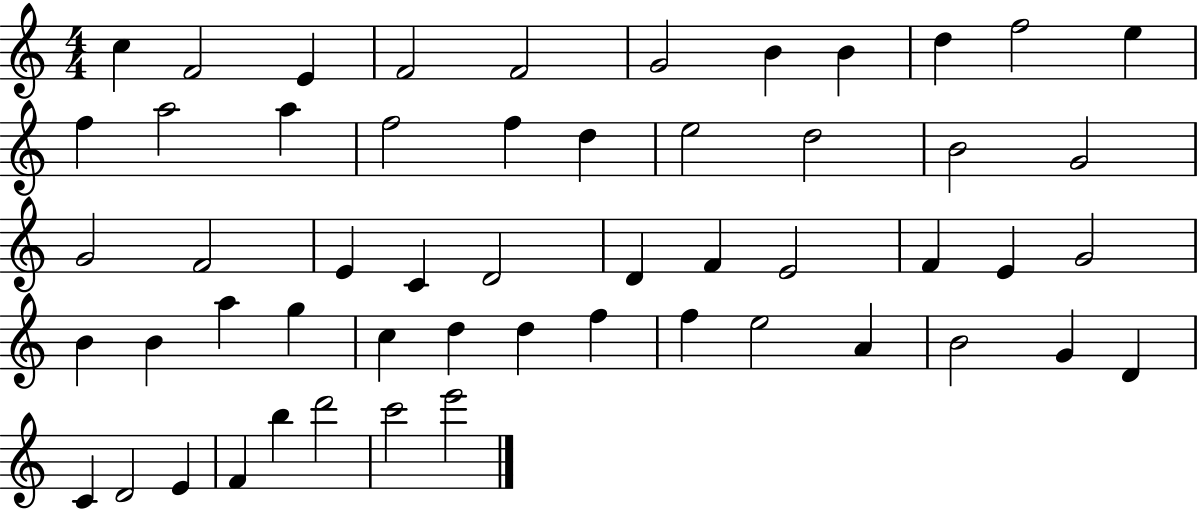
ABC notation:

X:1
T:
M:4/4
L:1/8
K:C
c2 F4 E2 | F4 F4 | G4 B2 B2 | d2 f4 e2 |
f2 a4 a2 | f4 f2 d2 | e4 d4 | B4 G4 |
G4 F4 | E2 C2 D4 | D2 F2 E4 | F2 E2 G4 |
B2 B2 a2 g2 | c2 d2 d2 f2 | f2 e4 A2 | B4 G2 D2 |
C2 D4 E2 | F2 b2 d'4 | c'4 e'4 |]